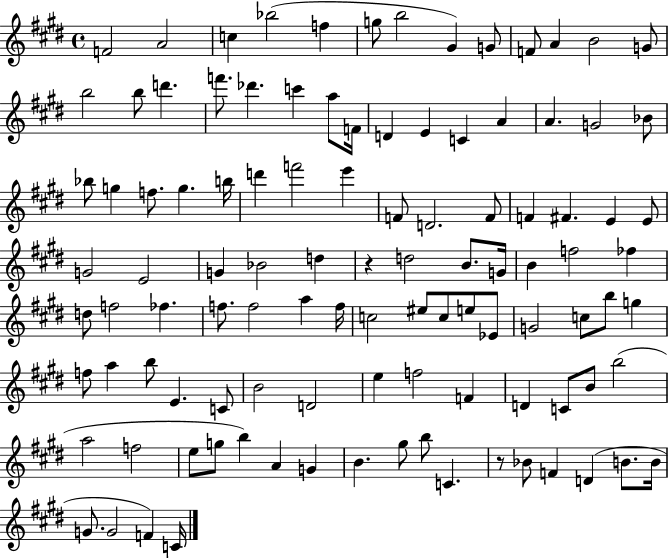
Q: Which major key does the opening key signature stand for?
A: E major